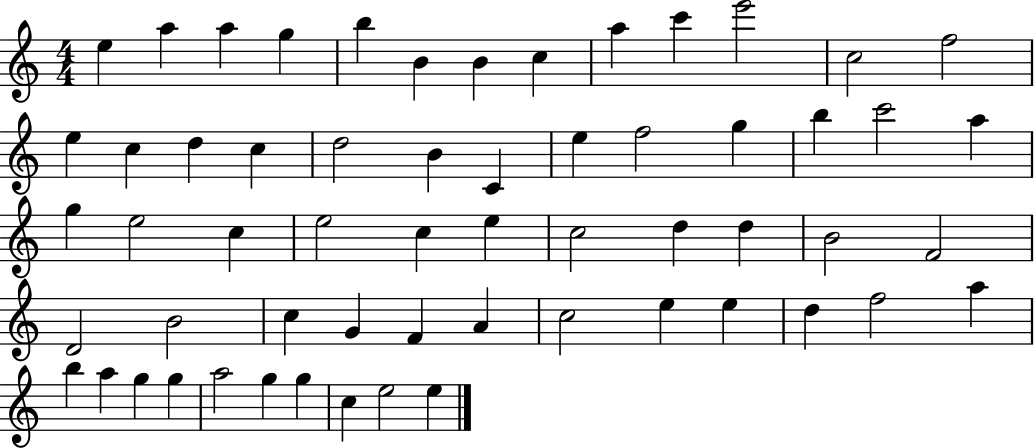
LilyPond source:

{
  \clef treble
  \numericTimeSignature
  \time 4/4
  \key c \major
  e''4 a''4 a''4 g''4 | b''4 b'4 b'4 c''4 | a''4 c'''4 e'''2 | c''2 f''2 | \break e''4 c''4 d''4 c''4 | d''2 b'4 c'4 | e''4 f''2 g''4 | b''4 c'''2 a''4 | \break g''4 e''2 c''4 | e''2 c''4 e''4 | c''2 d''4 d''4 | b'2 f'2 | \break d'2 b'2 | c''4 g'4 f'4 a'4 | c''2 e''4 e''4 | d''4 f''2 a''4 | \break b''4 a''4 g''4 g''4 | a''2 g''4 g''4 | c''4 e''2 e''4 | \bar "|."
}